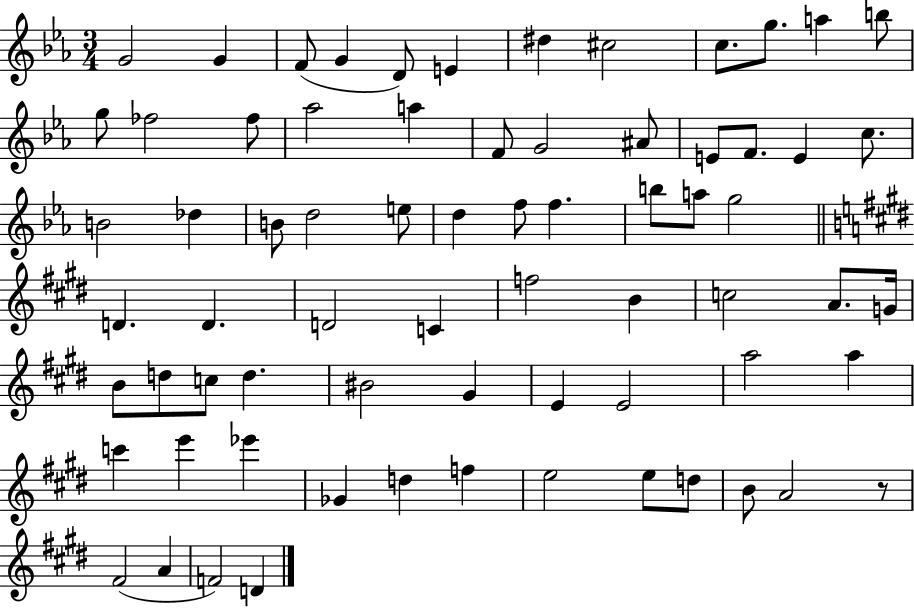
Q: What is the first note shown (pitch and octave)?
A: G4